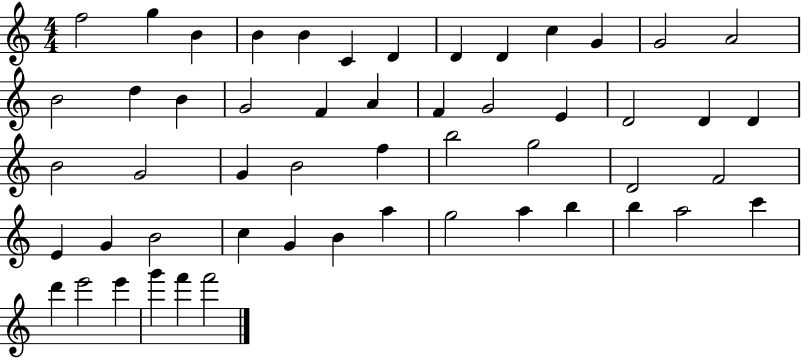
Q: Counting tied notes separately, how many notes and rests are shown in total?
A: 53